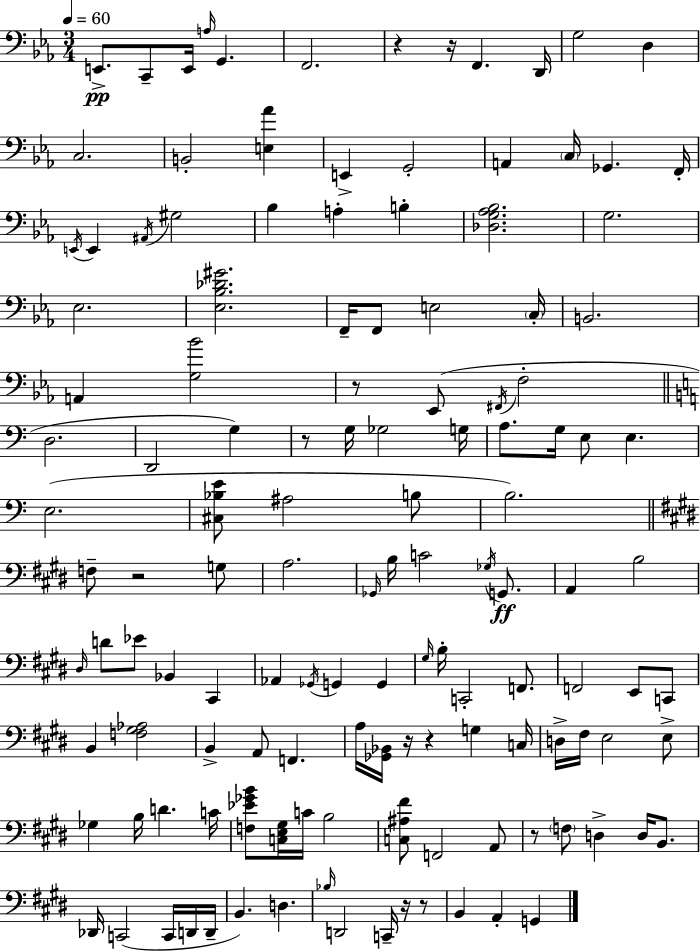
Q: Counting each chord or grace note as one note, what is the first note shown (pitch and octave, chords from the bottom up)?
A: E2